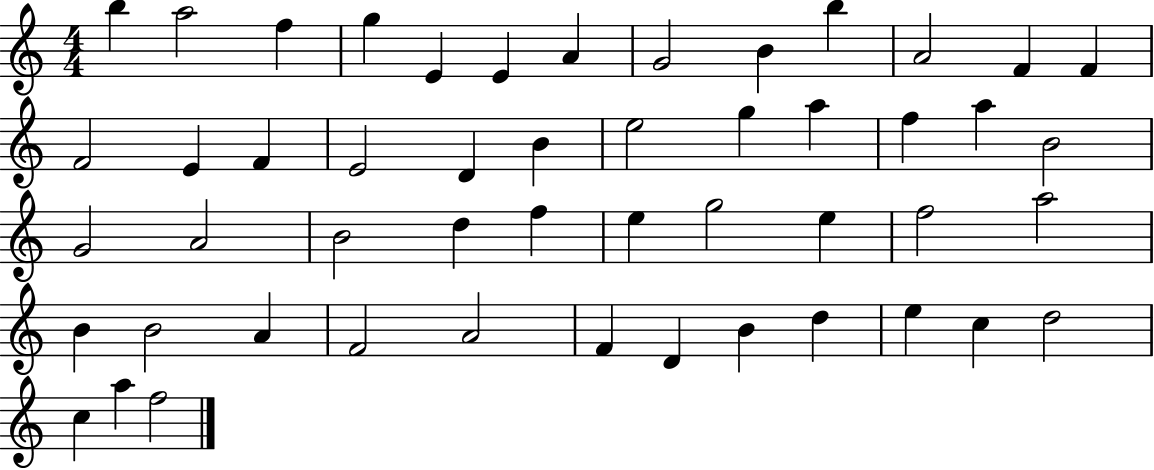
B5/q A5/h F5/q G5/q E4/q E4/q A4/q G4/h B4/q B5/q A4/h F4/q F4/q F4/h E4/q F4/q E4/h D4/q B4/q E5/h G5/q A5/q F5/q A5/q B4/h G4/h A4/h B4/h D5/q F5/q E5/q G5/h E5/q F5/h A5/h B4/q B4/h A4/q F4/h A4/h F4/q D4/q B4/q D5/q E5/q C5/q D5/h C5/q A5/q F5/h